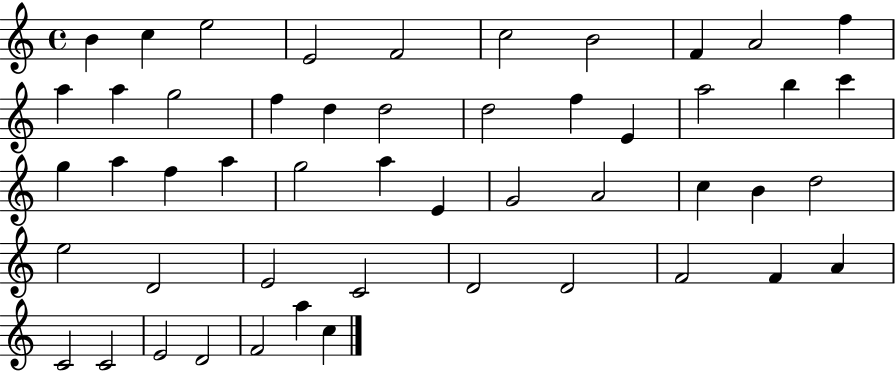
X:1
T:
M:C
L:1/8
K:C
B2 c2 e4 | E4 F4 | c4 B4 | F2 A4 f2 |
a2 a2 g4 | f2 d2 d4 | d4 f2 E2 | a4 b2 c'2 |
g2 a2 f2 a2 | g4 a2 E2 | G4 A4 | c2 B2 d4 |
e4 D4 | E4 C4 | D4 D4 | F4 F2 A2 |
C4 C4 | E4 D4 | F4 a2 c2 |]